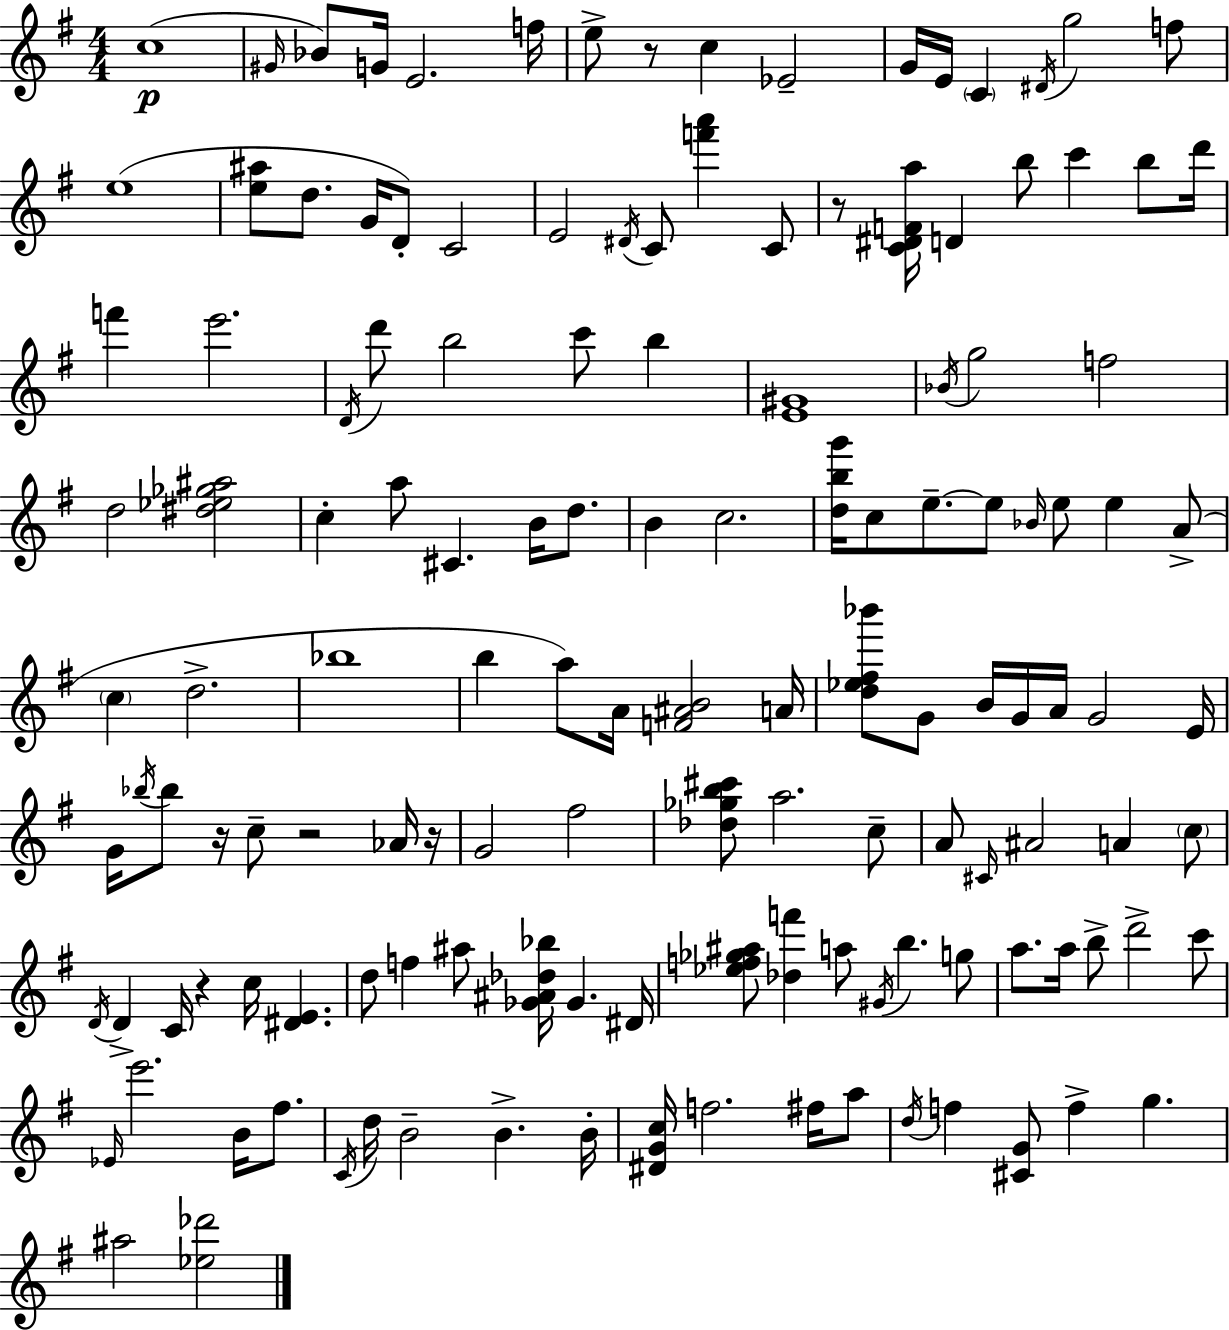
C5/w {G#4/s} Bb4/e G4/s E4/h. F5/s E5/e R/e C5/q Eb4/h G4/s E4/s C4/q {D#4/s} G5/h F5/e E5/w [E5,A#5]/e D5/e. G4/s D4/e C4/h E4/h {D#4/s} C4/e [F6,A6]/q C4/e R/e [C4,D#4,F4,A5]/s D4/q B5/e C6/q B5/e D6/s F6/q E6/h. {D4/s} D6/e B5/h C6/e B5/q [E4,G#4]/w {Bb4/s} G5/h F5/h D5/h [D#5,Eb5,Gb5,A#5]/h C5/q A5/e C#4/q. B4/s D5/e. B4/q C5/h. [D5,B5,G6]/s C5/e E5/e. E5/e {Bb4/s} E5/e E5/q A4/e C5/q D5/h. Bb5/w B5/q A5/e A4/s [F4,A#4,B4]/h A4/s [D5,Eb5,F#5,Bb6]/e G4/e B4/s G4/s A4/s G4/h E4/s G4/s {Bb5/s} Bb5/e R/s C5/e R/h Ab4/s R/s G4/h F#5/h [Db5,Gb5,B5,C#6]/e A5/h. C5/e A4/e {C#4/s} A#4/h A4/q C5/e {D4/s} D4/q C4/s R/q C5/s [D#4,E4]/q. D5/e F5/q A#5/e [Gb4,A#4,Db5,Bb5]/s Gb4/q. D#4/s [Eb5,F5,Gb5,A#5]/e [Db5,F6]/q A5/e {G#4/s} B5/q. G5/e A5/e. A5/s B5/e D6/h C6/e {Eb4/s} E6/h. B4/s F#5/e. {C4/s} D5/s B4/h B4/q. B4/s [D#4,G4,C5]/s F5/h. F#5/s A5/e {D5/s} F5/q [C#4,G4]/e F5/q G5/q. A#5/h [Eb5,Db6]/h